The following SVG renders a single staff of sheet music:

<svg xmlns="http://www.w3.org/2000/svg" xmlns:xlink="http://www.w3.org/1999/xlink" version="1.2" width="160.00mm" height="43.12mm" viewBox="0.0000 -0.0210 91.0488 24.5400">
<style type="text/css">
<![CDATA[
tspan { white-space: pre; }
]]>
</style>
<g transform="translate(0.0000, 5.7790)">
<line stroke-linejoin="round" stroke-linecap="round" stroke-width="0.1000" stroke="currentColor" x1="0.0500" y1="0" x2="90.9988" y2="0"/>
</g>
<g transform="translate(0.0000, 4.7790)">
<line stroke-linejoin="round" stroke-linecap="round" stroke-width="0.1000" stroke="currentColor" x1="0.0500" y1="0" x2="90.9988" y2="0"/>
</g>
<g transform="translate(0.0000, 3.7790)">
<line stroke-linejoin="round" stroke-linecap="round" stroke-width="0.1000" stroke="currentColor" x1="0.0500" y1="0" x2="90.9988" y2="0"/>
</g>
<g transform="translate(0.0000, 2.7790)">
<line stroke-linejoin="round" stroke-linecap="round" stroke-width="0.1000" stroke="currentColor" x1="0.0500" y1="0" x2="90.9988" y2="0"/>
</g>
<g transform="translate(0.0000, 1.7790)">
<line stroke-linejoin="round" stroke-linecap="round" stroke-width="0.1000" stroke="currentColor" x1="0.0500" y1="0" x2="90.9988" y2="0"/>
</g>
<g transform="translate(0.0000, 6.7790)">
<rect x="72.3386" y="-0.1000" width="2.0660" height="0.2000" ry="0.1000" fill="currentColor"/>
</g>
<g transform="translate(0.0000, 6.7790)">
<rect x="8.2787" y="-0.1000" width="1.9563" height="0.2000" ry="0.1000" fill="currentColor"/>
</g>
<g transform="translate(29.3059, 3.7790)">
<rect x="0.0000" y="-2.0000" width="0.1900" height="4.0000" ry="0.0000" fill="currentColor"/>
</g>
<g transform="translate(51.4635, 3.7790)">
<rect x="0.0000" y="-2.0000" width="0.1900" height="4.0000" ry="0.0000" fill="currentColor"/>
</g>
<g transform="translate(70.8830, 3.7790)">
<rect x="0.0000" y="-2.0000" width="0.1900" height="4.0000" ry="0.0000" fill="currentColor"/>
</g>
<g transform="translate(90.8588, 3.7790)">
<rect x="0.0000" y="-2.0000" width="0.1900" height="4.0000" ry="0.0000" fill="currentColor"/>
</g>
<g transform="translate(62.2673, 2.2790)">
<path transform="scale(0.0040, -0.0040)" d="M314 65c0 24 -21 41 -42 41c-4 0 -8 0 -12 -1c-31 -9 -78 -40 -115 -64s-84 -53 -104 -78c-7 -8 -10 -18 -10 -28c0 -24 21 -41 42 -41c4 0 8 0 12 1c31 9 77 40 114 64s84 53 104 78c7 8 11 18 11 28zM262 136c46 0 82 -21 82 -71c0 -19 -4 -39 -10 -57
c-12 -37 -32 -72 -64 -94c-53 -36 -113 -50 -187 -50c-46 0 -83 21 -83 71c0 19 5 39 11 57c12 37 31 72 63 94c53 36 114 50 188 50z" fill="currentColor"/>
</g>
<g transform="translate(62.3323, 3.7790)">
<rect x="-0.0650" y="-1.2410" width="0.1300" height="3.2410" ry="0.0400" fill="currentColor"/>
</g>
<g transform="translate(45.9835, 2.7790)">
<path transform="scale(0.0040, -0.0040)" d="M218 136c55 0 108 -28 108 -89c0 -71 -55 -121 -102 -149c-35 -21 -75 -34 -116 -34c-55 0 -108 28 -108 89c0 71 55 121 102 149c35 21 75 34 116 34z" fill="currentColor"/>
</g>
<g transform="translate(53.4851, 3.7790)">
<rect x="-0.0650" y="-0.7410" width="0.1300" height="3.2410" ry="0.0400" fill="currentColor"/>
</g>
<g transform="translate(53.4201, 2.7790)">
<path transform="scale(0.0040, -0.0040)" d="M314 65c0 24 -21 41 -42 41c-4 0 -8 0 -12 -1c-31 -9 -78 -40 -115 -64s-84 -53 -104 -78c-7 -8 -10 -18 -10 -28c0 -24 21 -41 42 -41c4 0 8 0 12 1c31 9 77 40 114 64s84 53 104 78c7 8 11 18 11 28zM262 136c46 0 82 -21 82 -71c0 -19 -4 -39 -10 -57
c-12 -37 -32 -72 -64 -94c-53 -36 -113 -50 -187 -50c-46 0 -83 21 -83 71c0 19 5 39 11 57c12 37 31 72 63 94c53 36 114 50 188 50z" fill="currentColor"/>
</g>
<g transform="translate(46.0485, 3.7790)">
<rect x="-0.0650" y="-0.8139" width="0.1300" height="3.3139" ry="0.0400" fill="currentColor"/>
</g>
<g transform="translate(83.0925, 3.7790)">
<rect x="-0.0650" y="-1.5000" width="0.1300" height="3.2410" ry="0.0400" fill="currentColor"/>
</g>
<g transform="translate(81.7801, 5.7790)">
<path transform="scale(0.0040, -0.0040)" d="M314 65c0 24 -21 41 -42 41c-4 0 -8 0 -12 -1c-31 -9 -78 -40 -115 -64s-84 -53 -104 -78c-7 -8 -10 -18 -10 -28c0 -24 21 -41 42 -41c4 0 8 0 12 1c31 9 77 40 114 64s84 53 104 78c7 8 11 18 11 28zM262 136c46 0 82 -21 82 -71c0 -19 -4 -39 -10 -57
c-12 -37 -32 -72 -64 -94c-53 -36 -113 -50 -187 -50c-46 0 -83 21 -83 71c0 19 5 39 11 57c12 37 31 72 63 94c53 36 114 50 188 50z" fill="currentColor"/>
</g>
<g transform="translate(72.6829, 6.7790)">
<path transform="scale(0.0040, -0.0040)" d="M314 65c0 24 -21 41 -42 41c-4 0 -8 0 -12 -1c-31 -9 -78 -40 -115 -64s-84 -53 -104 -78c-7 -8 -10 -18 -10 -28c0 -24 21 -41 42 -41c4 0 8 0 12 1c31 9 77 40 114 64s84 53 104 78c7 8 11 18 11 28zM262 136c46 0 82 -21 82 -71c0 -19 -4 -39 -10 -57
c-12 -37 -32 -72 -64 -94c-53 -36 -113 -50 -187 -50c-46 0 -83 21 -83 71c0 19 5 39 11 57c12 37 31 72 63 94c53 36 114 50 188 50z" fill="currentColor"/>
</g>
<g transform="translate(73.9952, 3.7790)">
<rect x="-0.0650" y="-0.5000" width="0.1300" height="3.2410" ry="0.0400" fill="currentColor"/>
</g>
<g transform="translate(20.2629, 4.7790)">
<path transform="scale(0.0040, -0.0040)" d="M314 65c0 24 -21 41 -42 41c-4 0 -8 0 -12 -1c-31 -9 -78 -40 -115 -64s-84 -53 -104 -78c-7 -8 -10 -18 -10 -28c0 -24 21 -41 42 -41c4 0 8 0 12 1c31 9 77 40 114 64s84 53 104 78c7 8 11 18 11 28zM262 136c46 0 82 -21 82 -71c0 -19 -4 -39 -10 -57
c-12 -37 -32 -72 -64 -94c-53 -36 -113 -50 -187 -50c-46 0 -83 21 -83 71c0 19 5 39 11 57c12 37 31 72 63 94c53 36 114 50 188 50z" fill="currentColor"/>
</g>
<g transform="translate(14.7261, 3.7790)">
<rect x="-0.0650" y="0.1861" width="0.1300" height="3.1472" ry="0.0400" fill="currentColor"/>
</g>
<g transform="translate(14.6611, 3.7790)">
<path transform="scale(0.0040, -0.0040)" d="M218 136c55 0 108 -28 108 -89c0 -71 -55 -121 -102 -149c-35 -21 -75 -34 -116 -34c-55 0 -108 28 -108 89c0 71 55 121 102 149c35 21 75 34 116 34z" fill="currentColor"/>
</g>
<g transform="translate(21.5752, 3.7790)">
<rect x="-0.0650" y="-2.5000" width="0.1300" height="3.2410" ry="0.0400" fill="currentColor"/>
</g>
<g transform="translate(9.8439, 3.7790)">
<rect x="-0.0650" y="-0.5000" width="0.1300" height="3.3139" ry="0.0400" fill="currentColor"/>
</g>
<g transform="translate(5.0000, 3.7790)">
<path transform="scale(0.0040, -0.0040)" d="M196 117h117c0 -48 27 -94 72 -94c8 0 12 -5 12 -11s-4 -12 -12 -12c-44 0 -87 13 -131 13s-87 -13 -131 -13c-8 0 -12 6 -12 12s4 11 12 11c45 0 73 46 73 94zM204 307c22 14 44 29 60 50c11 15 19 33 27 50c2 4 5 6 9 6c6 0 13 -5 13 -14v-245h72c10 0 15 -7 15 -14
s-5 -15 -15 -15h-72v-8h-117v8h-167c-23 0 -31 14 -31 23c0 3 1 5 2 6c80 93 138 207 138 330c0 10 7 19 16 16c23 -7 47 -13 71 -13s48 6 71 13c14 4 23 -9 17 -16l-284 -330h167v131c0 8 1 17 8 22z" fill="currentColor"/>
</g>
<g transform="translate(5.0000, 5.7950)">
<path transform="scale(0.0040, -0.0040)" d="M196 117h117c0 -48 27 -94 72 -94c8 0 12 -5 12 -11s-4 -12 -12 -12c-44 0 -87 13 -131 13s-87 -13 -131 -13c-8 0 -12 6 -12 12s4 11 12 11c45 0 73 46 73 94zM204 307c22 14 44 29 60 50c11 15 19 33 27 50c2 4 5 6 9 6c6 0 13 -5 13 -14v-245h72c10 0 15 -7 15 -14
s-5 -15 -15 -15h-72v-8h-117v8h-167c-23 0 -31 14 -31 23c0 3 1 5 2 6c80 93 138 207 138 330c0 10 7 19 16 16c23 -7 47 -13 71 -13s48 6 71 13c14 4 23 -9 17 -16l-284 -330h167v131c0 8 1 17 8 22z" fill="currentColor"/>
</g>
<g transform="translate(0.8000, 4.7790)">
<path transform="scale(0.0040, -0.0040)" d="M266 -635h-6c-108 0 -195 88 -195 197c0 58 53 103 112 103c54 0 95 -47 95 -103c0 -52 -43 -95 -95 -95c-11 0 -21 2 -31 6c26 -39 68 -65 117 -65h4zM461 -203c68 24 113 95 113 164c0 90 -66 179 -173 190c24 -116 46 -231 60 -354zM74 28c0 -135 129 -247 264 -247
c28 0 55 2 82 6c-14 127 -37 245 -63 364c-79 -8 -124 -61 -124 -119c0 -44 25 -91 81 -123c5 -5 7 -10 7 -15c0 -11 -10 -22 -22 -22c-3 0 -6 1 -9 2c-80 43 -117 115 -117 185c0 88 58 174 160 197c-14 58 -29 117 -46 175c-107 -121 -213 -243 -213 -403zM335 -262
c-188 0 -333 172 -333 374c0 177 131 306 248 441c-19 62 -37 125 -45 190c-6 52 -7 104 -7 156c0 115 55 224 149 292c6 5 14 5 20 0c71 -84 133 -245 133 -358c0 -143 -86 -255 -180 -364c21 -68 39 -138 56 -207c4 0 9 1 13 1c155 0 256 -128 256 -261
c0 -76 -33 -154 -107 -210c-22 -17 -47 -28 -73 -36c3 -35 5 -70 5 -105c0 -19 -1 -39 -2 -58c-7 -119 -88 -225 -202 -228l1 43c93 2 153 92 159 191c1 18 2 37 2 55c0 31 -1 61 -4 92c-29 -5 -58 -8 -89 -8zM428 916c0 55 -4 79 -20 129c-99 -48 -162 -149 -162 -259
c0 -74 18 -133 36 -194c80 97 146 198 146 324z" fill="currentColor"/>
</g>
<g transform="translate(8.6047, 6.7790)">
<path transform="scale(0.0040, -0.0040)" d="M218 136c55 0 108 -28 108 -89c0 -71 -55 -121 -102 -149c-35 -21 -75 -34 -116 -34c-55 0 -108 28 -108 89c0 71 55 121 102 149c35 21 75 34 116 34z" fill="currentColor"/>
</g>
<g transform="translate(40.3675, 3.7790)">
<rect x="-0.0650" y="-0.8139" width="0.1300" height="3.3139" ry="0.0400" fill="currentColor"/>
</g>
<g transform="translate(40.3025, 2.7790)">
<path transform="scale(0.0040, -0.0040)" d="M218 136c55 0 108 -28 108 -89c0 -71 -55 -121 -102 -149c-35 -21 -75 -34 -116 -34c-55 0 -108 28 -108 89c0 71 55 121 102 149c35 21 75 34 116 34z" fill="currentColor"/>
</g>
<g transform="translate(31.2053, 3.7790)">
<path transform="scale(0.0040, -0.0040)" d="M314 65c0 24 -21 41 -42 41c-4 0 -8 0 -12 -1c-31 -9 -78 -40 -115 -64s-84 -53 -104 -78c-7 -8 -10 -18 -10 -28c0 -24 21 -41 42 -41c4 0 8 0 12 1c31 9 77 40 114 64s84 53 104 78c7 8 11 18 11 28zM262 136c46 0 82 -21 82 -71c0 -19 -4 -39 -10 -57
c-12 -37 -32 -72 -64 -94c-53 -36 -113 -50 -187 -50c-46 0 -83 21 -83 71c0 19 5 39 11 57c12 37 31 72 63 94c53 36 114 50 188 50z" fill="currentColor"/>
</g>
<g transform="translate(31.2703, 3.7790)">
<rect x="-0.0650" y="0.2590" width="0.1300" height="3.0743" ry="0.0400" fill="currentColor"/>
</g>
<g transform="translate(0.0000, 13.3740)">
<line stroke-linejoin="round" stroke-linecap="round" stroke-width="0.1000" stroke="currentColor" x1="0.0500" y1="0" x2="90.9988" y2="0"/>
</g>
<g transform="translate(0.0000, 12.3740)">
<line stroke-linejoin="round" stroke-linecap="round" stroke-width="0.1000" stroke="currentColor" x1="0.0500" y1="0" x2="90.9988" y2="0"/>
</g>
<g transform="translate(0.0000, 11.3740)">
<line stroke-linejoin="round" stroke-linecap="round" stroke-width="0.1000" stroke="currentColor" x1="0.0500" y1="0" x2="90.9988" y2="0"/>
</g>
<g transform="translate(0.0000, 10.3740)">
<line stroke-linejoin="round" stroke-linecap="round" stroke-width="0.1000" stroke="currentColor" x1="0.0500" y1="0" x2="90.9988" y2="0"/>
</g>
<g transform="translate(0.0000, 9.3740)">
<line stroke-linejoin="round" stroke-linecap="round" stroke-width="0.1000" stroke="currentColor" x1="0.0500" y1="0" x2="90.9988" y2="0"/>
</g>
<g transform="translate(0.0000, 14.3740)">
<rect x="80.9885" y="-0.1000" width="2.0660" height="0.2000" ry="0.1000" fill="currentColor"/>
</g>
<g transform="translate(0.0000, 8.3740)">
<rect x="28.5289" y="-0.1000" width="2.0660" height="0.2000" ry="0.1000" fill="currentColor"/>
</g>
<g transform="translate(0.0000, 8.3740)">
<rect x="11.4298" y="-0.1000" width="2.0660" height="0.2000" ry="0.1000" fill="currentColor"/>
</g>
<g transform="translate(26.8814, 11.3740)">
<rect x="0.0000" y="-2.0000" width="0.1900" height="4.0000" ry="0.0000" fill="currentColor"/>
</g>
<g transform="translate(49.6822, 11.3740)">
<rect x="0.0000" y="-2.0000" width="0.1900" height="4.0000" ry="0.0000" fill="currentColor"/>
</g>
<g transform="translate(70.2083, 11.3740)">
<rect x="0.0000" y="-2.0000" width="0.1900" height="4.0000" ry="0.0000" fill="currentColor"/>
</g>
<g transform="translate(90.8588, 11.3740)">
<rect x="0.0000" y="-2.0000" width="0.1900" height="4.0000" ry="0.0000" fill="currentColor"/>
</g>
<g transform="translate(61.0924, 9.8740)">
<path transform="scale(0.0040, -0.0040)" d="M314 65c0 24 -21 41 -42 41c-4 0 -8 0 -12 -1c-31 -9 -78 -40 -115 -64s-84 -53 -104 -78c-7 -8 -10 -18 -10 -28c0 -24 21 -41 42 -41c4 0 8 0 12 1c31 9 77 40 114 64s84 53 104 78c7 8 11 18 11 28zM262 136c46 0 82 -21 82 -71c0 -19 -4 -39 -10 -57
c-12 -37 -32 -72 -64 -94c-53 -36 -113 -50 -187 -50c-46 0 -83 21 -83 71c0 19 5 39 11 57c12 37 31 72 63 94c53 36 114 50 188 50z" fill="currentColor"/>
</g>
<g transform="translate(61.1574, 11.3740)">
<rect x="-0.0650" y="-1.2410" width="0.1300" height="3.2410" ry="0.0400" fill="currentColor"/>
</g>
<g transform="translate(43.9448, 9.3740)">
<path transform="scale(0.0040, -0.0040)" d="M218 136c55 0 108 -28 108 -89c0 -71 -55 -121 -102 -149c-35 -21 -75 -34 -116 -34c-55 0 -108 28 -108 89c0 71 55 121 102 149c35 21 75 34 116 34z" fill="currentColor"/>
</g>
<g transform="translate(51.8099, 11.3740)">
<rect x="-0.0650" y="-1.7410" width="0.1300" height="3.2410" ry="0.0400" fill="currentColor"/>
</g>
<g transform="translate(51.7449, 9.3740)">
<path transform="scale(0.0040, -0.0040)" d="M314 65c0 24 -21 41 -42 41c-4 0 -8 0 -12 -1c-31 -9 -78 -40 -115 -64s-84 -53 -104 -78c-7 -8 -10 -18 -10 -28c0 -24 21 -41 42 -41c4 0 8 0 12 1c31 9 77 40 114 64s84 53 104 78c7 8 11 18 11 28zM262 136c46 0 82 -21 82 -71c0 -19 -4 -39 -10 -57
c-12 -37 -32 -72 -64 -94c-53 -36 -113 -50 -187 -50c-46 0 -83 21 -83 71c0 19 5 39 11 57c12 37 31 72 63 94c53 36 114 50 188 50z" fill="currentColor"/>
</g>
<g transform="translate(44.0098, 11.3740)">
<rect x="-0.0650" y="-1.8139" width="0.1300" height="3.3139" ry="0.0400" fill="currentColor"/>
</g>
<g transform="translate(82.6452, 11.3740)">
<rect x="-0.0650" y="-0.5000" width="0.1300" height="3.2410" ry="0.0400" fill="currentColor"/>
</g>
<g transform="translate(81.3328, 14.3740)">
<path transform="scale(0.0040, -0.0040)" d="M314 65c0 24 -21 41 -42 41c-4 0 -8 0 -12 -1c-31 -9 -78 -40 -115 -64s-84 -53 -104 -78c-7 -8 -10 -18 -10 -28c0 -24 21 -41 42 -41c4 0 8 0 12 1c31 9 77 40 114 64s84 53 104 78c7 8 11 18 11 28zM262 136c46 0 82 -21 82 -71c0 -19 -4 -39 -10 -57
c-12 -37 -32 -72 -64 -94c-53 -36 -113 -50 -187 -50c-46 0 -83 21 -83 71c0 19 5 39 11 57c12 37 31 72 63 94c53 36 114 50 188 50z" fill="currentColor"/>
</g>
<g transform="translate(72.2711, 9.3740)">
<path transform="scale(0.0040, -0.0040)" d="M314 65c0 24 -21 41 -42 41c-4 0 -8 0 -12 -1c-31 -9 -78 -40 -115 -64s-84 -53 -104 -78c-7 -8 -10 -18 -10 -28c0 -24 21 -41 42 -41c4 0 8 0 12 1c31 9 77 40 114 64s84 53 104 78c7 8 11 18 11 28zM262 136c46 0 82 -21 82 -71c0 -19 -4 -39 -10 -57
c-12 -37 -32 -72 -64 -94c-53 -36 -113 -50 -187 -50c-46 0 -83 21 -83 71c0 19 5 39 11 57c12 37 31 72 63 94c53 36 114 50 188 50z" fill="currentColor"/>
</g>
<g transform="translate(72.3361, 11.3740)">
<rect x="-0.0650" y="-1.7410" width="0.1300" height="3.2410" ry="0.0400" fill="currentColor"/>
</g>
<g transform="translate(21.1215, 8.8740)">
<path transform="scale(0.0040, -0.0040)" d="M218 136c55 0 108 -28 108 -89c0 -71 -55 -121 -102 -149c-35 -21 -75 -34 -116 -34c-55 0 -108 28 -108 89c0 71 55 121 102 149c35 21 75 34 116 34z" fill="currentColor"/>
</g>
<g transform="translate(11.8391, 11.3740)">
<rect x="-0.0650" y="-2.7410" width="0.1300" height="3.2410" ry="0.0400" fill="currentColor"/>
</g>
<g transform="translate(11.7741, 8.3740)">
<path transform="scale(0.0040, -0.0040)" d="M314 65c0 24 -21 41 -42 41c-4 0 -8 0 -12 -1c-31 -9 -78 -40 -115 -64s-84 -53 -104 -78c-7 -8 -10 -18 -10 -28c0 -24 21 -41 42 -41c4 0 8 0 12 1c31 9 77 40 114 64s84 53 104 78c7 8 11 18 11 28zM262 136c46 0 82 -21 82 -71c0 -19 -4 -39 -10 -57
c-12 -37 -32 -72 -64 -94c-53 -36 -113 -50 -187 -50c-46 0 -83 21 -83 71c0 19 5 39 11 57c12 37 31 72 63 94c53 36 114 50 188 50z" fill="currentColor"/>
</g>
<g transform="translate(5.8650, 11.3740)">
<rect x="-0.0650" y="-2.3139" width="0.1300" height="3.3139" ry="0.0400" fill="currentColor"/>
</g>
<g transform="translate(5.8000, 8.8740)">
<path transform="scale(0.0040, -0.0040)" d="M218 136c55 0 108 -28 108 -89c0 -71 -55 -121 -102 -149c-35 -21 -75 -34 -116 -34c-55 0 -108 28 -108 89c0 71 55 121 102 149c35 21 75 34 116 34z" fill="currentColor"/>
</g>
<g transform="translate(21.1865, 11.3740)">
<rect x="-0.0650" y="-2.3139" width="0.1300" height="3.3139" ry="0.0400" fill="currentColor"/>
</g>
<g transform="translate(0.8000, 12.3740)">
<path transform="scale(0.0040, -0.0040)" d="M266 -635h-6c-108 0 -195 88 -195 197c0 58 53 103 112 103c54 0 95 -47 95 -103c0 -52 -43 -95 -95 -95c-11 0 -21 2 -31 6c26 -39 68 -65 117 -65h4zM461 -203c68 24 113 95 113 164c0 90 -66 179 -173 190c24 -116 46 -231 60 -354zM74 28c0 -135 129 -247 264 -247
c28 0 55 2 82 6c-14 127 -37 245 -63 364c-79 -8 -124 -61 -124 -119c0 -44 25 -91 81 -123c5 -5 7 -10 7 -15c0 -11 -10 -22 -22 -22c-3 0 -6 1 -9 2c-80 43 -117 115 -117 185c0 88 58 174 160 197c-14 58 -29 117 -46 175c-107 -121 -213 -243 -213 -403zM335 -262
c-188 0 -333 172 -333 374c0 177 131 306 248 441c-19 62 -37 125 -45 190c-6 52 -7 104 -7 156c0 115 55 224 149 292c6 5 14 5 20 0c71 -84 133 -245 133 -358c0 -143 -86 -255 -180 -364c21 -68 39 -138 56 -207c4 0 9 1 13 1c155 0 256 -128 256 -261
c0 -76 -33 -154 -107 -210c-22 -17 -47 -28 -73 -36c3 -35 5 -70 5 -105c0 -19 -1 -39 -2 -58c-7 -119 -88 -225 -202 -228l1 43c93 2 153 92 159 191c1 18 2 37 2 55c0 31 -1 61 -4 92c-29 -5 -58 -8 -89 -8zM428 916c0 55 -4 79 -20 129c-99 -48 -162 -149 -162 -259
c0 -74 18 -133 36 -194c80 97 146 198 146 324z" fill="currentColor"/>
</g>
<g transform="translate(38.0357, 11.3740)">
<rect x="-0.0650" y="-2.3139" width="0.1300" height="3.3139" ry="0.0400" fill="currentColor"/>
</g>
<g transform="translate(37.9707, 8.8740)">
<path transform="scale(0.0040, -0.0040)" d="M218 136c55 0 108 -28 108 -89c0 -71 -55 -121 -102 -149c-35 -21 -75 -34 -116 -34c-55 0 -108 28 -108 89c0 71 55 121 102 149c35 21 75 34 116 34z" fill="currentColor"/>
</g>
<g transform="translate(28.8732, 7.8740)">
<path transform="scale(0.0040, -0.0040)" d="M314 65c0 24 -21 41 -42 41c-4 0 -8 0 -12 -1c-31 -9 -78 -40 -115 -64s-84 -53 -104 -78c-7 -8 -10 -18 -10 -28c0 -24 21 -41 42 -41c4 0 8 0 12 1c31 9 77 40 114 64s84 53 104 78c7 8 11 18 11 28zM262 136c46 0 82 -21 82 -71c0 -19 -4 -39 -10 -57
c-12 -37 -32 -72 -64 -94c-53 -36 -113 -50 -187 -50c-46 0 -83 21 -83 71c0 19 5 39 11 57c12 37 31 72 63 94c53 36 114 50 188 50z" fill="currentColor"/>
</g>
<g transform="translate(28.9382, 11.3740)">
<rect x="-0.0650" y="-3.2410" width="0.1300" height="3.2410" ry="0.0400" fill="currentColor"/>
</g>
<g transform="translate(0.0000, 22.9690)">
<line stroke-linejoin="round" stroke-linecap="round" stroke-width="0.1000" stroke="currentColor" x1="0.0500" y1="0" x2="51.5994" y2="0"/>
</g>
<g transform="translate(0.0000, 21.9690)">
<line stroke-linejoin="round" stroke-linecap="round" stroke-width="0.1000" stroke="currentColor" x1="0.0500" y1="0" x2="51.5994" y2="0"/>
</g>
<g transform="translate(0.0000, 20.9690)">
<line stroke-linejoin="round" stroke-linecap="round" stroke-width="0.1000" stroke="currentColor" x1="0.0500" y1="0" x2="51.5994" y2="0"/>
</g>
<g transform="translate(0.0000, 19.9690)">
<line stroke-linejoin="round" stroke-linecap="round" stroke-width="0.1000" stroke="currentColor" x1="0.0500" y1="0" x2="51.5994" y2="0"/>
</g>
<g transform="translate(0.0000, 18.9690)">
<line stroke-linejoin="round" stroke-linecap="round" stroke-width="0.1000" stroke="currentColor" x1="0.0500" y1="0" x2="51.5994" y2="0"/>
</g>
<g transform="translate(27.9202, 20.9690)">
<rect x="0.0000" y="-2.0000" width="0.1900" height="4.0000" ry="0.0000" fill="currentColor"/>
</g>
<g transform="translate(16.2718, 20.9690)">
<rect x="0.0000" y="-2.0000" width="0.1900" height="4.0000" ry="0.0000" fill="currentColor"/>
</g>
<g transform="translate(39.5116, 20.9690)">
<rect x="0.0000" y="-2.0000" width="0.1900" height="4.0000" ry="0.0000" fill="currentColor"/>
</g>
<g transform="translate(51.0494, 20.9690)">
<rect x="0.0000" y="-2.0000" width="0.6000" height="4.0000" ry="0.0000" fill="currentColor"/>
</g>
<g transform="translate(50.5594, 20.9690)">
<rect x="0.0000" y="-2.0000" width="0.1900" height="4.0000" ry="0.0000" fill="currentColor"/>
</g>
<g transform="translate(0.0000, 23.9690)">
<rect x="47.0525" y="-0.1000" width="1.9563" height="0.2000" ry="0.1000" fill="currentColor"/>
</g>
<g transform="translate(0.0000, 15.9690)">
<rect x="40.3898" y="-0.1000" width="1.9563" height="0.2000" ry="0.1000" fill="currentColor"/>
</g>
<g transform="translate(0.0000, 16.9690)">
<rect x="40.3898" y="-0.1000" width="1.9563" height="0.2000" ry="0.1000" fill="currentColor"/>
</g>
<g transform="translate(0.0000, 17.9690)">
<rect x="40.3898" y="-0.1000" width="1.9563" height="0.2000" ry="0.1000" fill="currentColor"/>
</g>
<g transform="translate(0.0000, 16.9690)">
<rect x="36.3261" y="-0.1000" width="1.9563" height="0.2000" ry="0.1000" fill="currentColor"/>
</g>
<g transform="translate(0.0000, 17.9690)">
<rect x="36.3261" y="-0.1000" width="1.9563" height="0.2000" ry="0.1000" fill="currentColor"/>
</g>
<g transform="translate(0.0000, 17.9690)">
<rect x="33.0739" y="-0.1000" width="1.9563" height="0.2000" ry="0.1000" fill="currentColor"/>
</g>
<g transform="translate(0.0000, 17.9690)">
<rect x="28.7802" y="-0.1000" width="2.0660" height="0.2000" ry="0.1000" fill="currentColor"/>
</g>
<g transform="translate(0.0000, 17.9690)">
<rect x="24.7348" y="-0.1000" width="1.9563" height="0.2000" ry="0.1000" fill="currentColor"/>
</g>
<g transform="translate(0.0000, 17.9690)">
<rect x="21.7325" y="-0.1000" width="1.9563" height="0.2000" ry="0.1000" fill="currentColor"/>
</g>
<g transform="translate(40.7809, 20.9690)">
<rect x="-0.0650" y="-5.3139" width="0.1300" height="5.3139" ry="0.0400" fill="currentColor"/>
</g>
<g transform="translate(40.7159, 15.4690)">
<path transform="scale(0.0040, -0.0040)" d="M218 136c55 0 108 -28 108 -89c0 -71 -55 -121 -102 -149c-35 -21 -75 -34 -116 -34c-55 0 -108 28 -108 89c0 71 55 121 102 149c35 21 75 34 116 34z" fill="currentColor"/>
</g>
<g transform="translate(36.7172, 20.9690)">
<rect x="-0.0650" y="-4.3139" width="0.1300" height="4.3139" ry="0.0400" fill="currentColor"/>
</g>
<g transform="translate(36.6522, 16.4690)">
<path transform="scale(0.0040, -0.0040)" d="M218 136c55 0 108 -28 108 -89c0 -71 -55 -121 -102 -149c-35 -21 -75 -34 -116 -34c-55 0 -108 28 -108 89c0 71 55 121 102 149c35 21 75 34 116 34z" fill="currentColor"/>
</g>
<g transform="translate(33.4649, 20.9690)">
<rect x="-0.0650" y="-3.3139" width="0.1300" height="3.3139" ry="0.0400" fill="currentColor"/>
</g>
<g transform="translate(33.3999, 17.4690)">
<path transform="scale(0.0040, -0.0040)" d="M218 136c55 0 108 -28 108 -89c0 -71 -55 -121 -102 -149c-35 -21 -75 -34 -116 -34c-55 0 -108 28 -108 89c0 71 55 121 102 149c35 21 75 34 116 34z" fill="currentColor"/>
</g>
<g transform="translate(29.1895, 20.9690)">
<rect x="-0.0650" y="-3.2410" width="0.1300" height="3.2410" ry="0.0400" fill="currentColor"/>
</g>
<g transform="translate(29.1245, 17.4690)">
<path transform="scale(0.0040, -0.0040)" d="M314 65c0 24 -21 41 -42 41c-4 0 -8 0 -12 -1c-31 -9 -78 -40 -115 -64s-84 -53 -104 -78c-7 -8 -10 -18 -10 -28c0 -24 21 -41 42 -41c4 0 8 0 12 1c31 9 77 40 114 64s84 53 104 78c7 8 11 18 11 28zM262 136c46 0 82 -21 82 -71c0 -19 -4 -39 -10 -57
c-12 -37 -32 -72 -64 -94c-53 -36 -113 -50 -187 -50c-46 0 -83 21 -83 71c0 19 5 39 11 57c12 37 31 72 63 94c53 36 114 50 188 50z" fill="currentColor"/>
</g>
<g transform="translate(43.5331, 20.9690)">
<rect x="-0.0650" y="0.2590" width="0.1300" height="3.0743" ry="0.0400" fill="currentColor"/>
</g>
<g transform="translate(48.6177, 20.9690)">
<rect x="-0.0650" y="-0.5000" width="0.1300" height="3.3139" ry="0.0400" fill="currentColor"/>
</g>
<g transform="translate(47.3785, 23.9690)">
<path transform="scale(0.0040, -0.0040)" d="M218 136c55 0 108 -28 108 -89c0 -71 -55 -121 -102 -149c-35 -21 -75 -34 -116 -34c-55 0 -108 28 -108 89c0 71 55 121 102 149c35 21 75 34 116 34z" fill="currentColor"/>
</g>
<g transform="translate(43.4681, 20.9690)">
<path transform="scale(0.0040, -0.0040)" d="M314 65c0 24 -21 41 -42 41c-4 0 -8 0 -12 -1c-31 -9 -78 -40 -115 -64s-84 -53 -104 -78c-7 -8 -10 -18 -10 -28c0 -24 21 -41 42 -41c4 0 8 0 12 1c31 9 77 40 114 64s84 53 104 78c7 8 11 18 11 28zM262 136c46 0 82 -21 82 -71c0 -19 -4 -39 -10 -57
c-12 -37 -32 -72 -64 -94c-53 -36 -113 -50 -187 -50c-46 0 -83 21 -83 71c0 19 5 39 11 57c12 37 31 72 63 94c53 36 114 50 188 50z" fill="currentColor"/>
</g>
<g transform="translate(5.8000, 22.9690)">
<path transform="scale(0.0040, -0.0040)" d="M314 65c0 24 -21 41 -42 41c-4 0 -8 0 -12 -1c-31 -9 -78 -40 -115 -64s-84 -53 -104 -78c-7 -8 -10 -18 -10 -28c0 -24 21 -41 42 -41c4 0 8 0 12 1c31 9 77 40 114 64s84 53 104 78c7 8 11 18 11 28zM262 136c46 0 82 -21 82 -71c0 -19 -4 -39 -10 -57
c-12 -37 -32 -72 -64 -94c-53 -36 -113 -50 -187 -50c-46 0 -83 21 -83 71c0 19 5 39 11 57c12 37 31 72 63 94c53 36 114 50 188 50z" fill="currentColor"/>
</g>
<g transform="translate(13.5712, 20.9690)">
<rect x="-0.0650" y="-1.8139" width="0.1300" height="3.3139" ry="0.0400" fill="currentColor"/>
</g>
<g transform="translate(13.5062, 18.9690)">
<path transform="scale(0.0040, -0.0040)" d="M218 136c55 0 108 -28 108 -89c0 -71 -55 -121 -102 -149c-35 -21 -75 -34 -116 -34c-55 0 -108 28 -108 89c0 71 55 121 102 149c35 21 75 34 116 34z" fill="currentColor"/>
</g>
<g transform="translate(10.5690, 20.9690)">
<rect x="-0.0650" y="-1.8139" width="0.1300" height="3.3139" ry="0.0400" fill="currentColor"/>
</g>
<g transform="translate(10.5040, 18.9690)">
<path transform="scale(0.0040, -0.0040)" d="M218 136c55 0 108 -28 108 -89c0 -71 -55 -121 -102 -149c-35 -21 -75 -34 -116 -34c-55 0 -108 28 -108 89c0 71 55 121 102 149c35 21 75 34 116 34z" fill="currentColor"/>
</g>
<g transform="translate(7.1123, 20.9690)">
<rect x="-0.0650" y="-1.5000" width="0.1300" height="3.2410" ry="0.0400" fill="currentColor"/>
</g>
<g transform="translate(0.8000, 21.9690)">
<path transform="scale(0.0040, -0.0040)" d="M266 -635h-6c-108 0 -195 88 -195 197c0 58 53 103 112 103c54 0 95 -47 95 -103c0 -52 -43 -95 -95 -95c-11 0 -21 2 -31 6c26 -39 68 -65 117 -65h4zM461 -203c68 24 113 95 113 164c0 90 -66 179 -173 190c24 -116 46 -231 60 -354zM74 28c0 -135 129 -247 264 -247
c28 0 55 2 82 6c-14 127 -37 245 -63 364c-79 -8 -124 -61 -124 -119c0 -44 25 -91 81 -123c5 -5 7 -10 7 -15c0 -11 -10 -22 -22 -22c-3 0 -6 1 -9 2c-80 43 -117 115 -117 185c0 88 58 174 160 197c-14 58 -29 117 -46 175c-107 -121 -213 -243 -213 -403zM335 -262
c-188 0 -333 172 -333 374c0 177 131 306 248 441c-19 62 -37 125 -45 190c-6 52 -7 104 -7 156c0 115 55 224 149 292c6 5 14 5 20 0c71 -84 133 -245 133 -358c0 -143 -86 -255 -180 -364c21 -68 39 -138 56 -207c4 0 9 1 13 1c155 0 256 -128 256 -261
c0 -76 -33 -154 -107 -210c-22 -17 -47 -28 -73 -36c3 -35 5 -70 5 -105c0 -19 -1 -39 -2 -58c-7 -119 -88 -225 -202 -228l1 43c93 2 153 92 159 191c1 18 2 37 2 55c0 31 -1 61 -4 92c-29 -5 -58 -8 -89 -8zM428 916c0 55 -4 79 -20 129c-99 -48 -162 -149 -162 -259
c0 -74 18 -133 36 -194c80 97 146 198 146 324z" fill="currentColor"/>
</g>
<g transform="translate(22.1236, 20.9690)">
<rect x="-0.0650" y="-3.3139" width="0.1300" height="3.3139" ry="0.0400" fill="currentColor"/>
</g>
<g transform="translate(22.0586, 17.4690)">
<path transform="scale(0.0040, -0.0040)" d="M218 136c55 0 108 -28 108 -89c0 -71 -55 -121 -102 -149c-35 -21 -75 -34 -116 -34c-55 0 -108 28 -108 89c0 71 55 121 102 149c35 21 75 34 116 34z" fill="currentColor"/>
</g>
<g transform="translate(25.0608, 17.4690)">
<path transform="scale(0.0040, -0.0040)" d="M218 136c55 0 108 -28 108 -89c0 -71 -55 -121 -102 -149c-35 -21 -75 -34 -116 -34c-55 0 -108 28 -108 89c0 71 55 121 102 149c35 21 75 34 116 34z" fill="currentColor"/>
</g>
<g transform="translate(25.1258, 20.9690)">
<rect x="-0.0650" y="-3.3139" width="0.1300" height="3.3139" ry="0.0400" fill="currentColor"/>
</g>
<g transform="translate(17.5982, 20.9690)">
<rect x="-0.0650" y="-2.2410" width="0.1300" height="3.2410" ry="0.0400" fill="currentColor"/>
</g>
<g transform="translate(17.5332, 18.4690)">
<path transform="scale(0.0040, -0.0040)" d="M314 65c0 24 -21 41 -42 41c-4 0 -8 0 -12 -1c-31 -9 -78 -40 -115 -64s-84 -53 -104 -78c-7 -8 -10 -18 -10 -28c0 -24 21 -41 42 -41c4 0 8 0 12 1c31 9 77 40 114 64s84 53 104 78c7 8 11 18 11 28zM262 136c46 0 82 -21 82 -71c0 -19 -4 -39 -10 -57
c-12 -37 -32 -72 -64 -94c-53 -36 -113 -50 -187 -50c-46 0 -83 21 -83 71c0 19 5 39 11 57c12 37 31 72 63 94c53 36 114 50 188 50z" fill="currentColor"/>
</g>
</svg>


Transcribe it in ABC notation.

X:1
T:
M:4/4
L:1/8
K:C
C2 B2 G4 | B4 d2 d2 | d4 e4 | C4 E4 |
g2 a4 g2 | b4 g2 f2 | f4 e4 | f4 C4 |
E4 f2 f2 | g4 b2 b2 | b4 b2 d'2 | f'2 B4 C2 |]